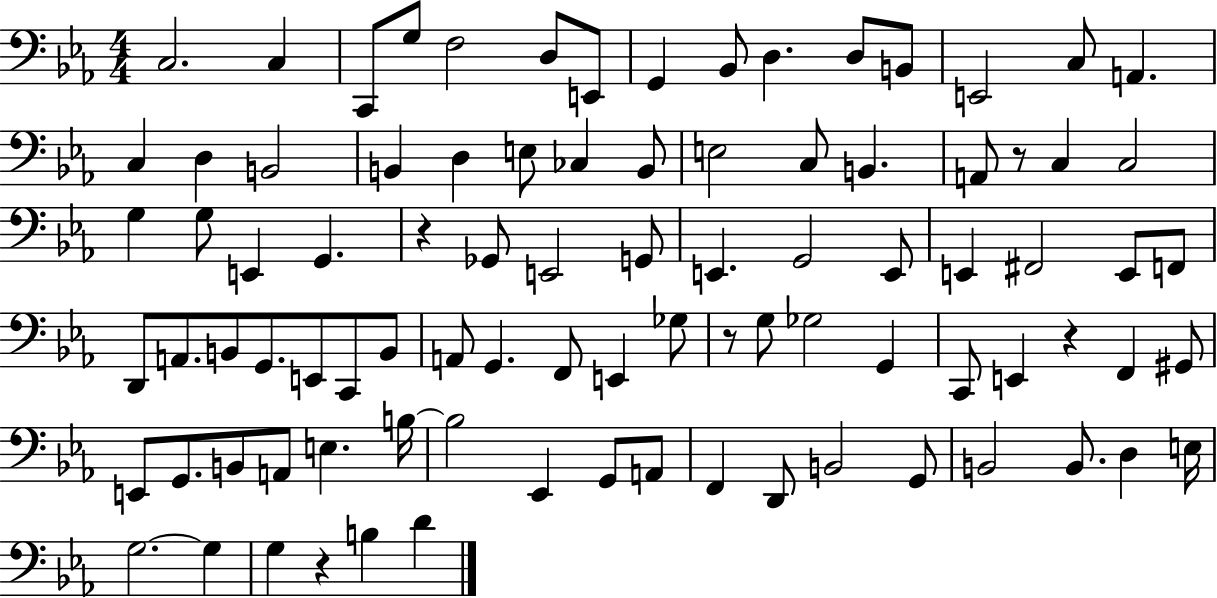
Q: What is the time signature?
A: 4/4